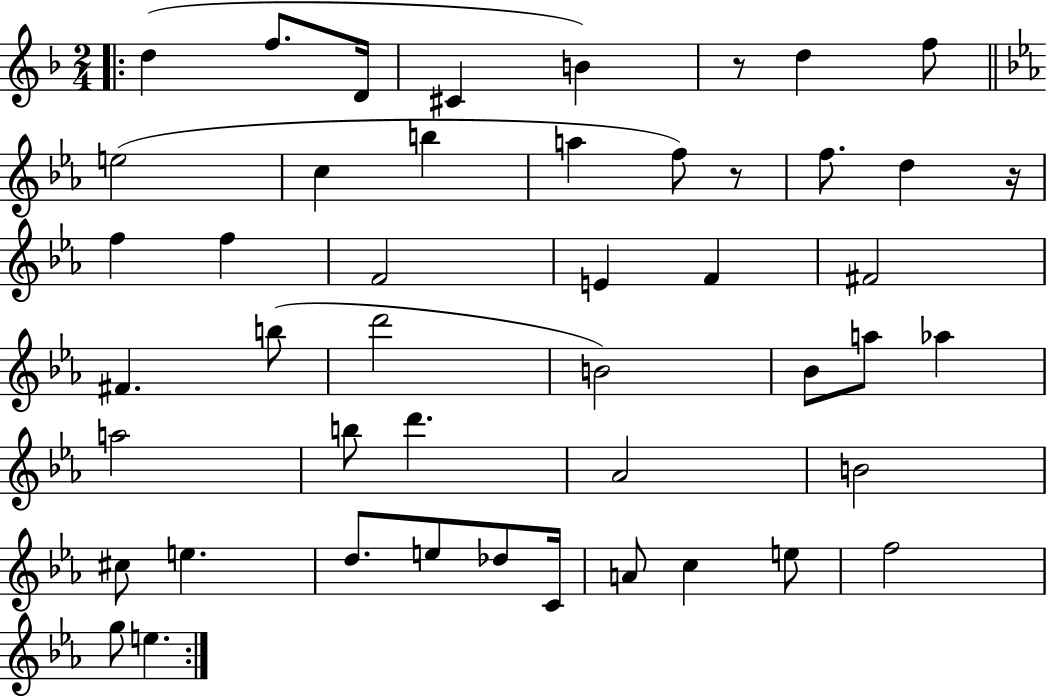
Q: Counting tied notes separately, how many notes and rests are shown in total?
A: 47